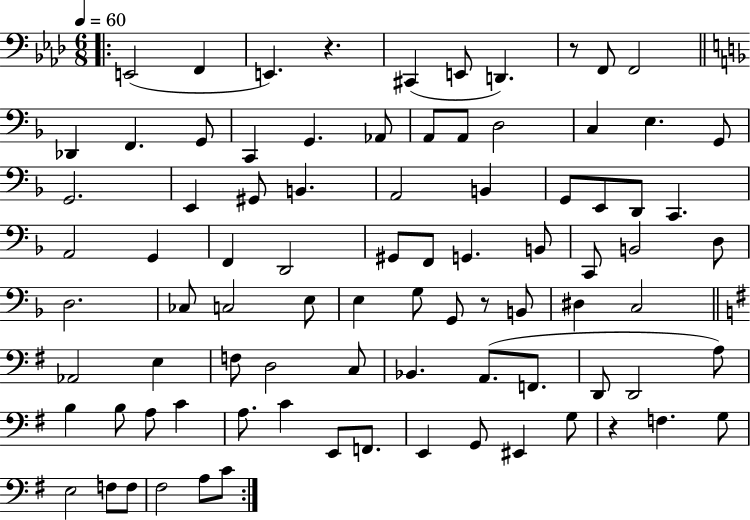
{
  \clef bass
  \numericTimeSignature
  \time 6/8
  \key aes \major
  \tempo 4 = 60
  \repeat volta 2 { \bar ".|:" e,2( f,4 | e,4.) r4. | cis,4( e,8 d,4.) | r8 f,8 f,2 | \break \bar "||" \break \key f \major des,4 f,4. g,8 | c,4 g,4. aes,8 | a,8 a,8 d2 | c4 e4. g,8 | \break g,2. | e,4 gis,8 b,4. | a,2 b,4 | g,8 e,8 d,8 c,4. | \break a,2 g,4 | f,4 d,2 | gis,8 f,8 g,4. b,8 | c,8 b,2 d8 | \break d2. | ces8 c2 e8 | e4 g8 g,8 r8 b,8 | dis4 c2 | \break \bar "||" \break \key g \major aes,2 e4 | f8 d2 c8 | bes,4. a,8.( f,8. | d,8 d,2 a8) | \break b4 b8 a8 c'4 | a8. c'4 e,8 f,8. | e,4 g,8 eis,4 g8 | r4 f4. g8 | \break e2 f8 f8 | fis2 a8 c'8 | }
}